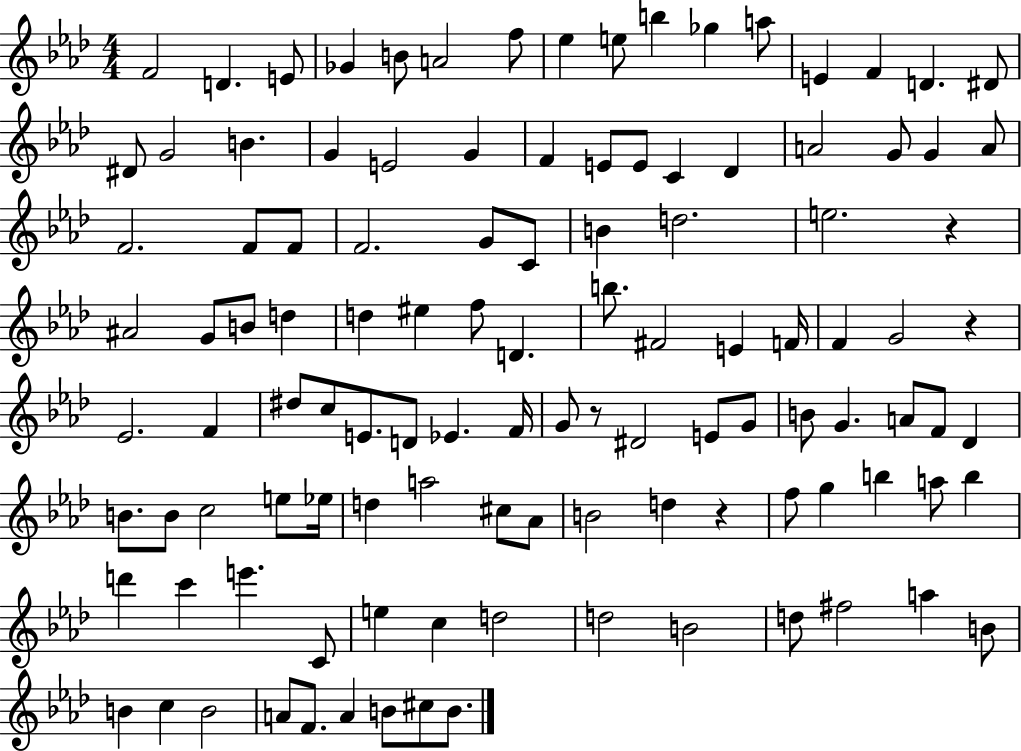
{
  \clef treble
  \numericTimeSignature
  \time 4/4
  \key aes \major
  f'2 d'4. e'8 | ges'4 b'8 a'2 f''8 | ees''4 e''8 b''4 ges''4 a''8 | e'4 f'4 d'4. dis'8 | \break dis'8 g'2 b'4. | g'4 e'2 g'4 | f'4 e'8 e'8 c'4 des'4 | a'2 g'8 g'4 a'8 | \break f'2. f'8 f'8 | f'2. g'8 c'8 | b'4 d''2. | e''2. r4 | \break ais'2 g'8 b'8 d''4 | d''4 eis''4 f''8 d'4. | b''8. fis'2 e'4 f'16 | f'4 g'2 r4 | \break ees'2. f'4 | dis''8 c''8 e'8. d'8 ees'4. f'16 | g'8 r8 dis'2 e'8 g'8 | b'8 g'4. a'8 f'8 des'4 | \break b'8. b'8 c''2 e''8 ees''16 | d''4 a''2 cis''8 aes'8 | b'2 d''4 r4 | f''8 g''4 b''4 a''8 b''4 | \break d'''4 c'''4 e'''4. c'8 | e''4 c''4 d''2 | d''2 b'2 | d''8 fis''2 a''4 b'8 | \break b'4 c''4 b'2 | a'8 f'8. a'4 b'8 cis''8 b'8. | \bar "|."
}